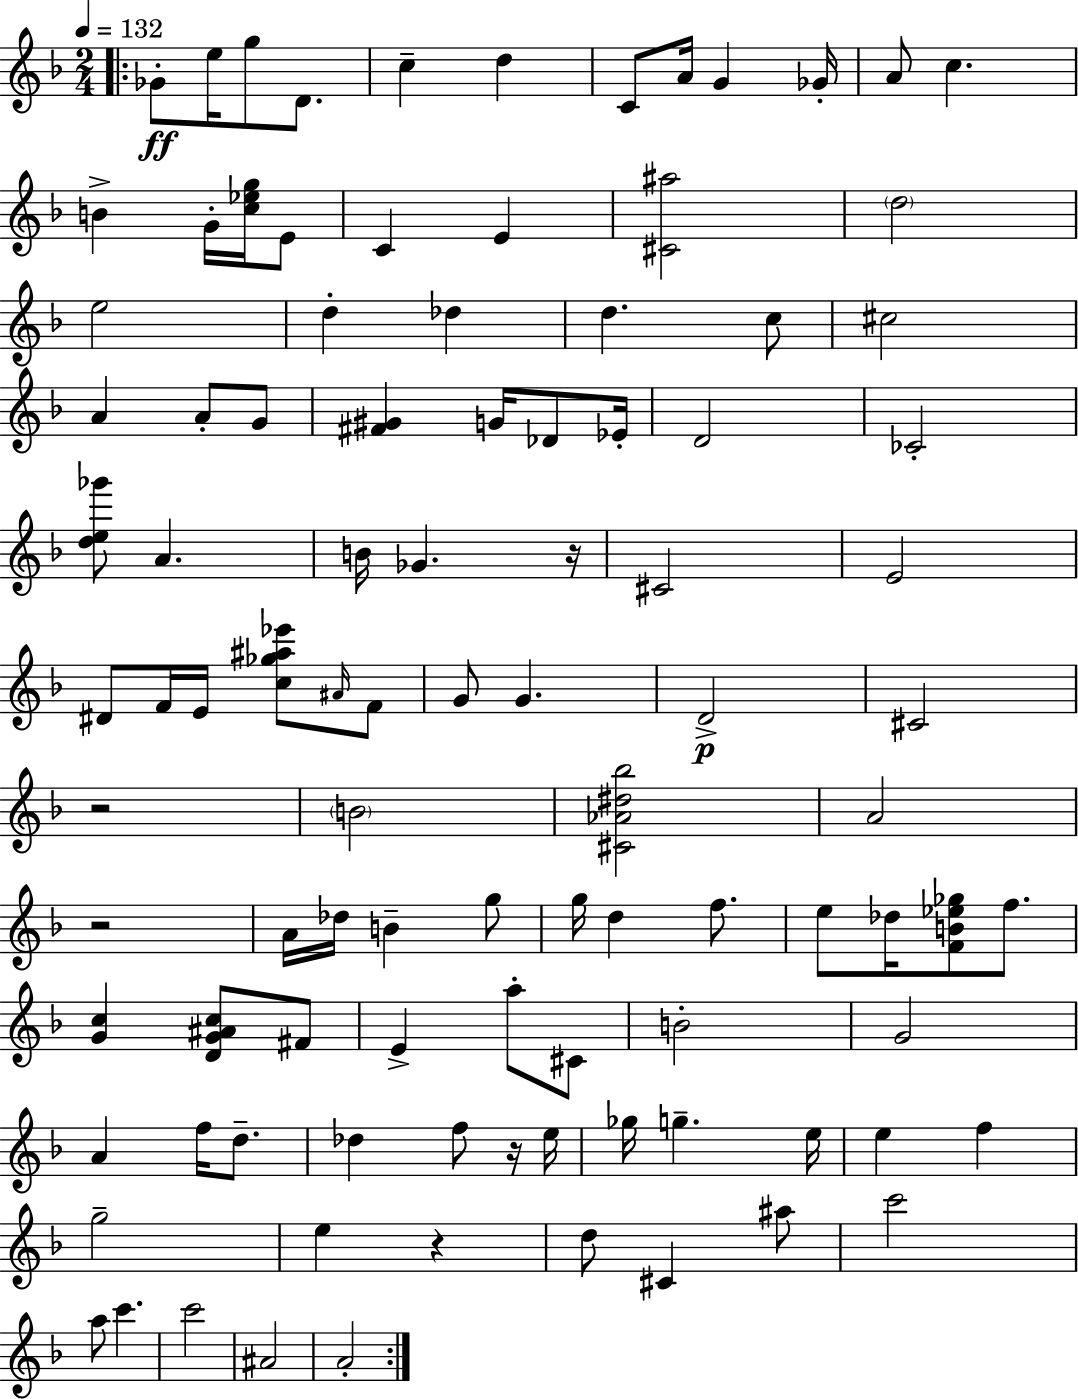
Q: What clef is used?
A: treble